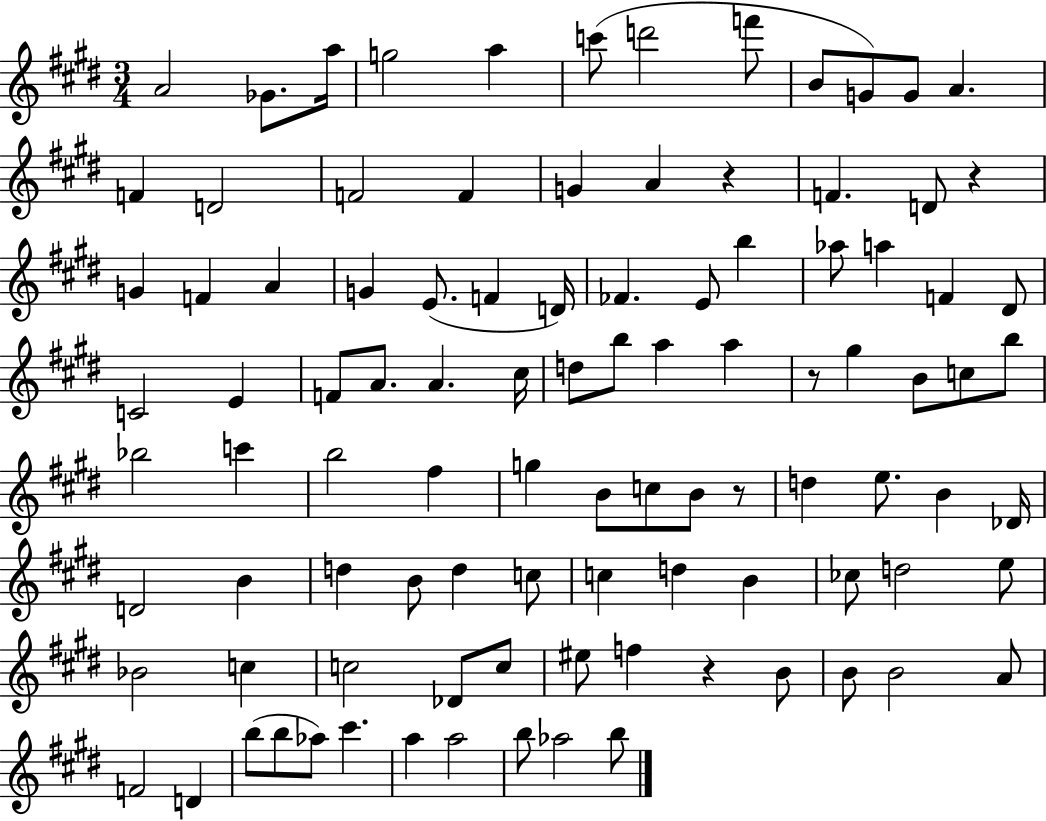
{
  \clef treble
  \numericTimeSignature
  \time 3/4
  \key e \major
  a'2 ges'8. a''16 | g''2 a''4 | c'''8( d'''2 f'''8 | b'8 g'8) g'8 a'4. | \break f'4 d'2 | f'2 f'4 | g'4 a'4 r4 | f'4. d'8 r4 | \break g'4 f'4 a'4 | g'4 e'8.( f'4 d'16) | fes'4. e'8 b''4 | aes''8 a''4 f'4 dis'8 | \break c'2 e'4 | f'8 a'8. a'4. cis''16 | d''8 b''8 a''4 a''4 | r8 gis''4 b'8 c''8 b''8 | \break bes''2 c'''4 | b''2 fis''4 | g''4 b'8 c''8 b'8 r8 | d''4 e''8. b'4 des'16 | \break d'2 b'4 | d''4 b'8 d''4 c''8 | c''4 d''4 b'4 | ces''8 d''2 e''8 | \break bes'2 c''4 | c''2 des'8 c''8 | eis''8 f''4 r4 b'8 | b'8 b'2 a'8 | \break f'2 d'4 | b''8( b''8 aes''8) cis'''4. | a''4 a''2 | b''8 aes''2 b''8 | \break \bar "|."
}